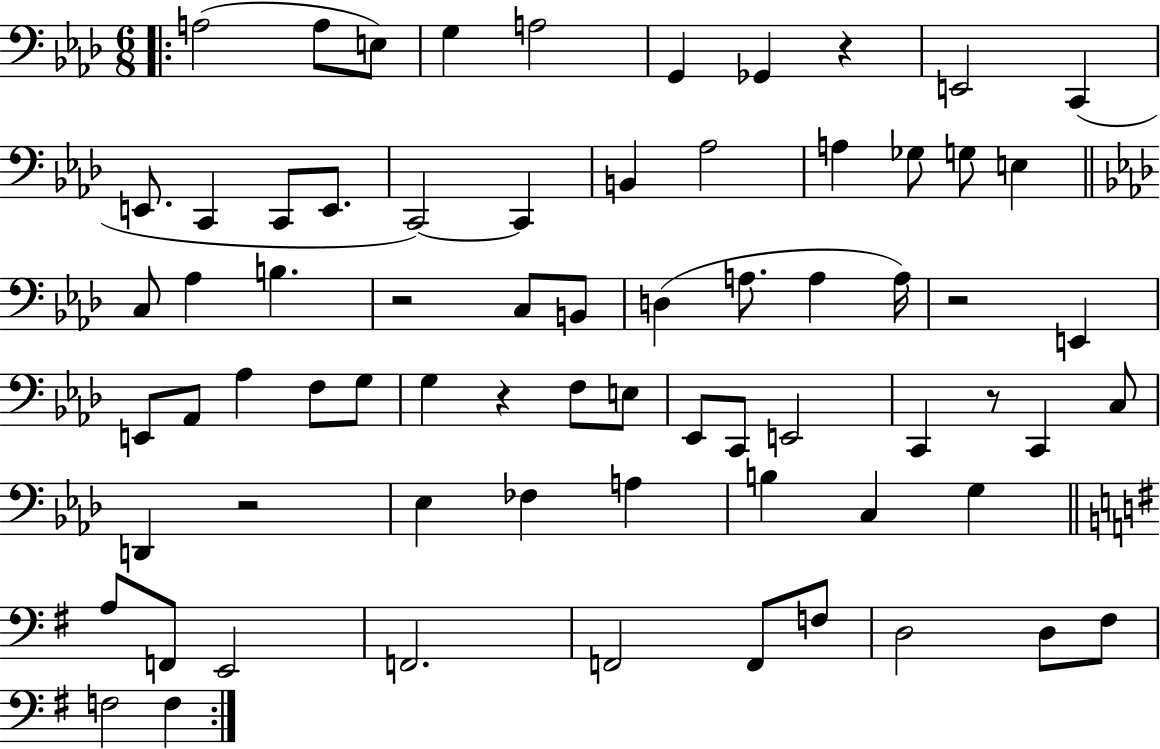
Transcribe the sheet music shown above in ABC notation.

X:1
T:
M:6/8
L:1/8
K:Ab clef=bass
|: (=A,4 =A, =E,) | G,2 =A,4 | G,,2 _G,,2 z2 | =E,,4 (C,,2 |
=E,,3/2 C,,2 C,, =E,,3/2 | C,,4-) C,,2 | =B,,2 A,4 | =A,2 _G, =G, =E,2 ||
K:Ab clef=bass
C, A,2 =B,3 | z4 C, =B,, | (=D,2 =A,3/2 =A,2 =A,/2) | z4 =E,,2 |
=E,, A,, A,2 F, G, | G,2 z2 F, =E, | E,, C,, =E,,4 | C,,2 z C,,2 C, |
=D,,2 z4 | E,2 _F,2 =A,2 | =B,2 C,2 G,2 ||
K:G clef=bass
A, =F,, E,,4 | =F,,6 | =F,,4 =F,, =F, | D,4 D, F, |
=F,4 =F,2 :|